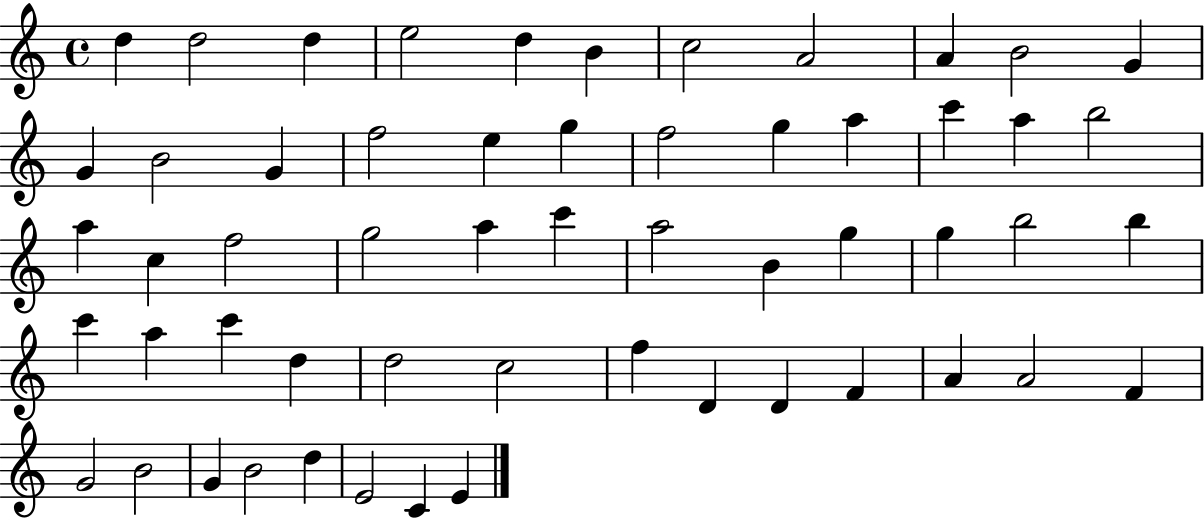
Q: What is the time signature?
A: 4/4